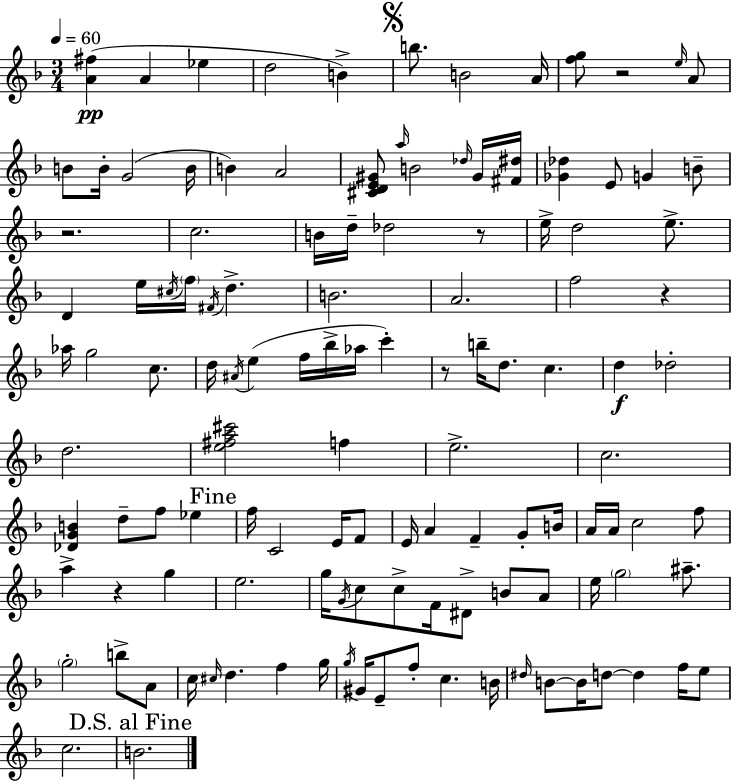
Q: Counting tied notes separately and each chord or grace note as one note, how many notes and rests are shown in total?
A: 123